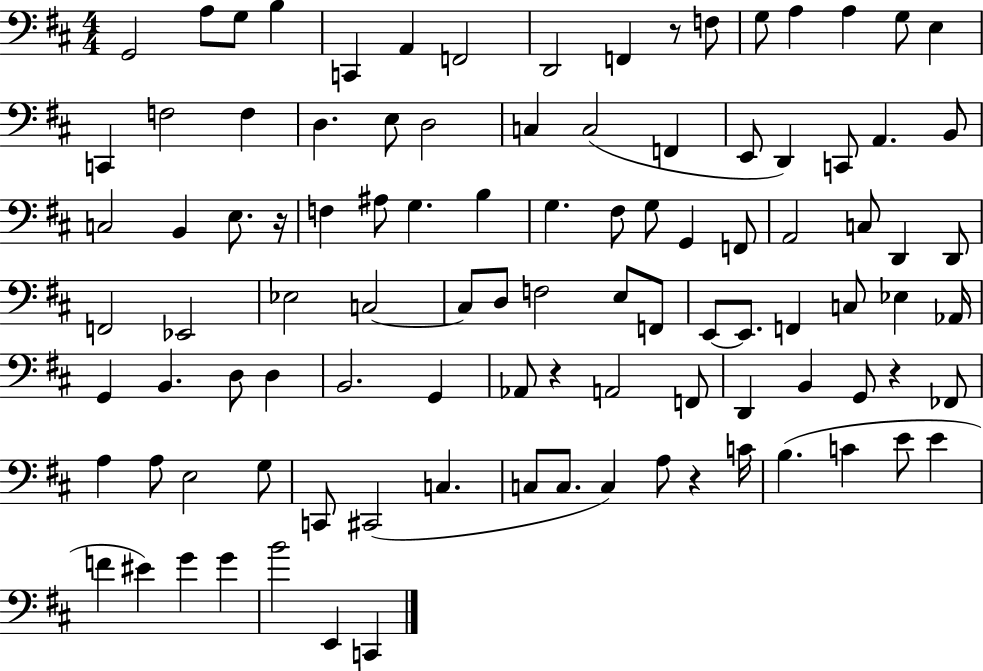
{
  \clef bass
  \numericTimeSignature
  \time 4/4
  \key d \major
  g,2 a8 g8 b4 | c,4 a,4 f,2 | d,2 f,4 r8 f8 | g8 a4 a4 g8 e4 | \break c,4 f2 f4 | d4. e8 d2 | c4 c2( f,4 | e,8 d,4) c,8 a,4. b,8 | \break c2 b,4 e8. r16 | f4 ais8 g4. b4 | g4. fis8 g8 g,4 f,8 | a,2 c8 d,4 d,8 | \break f,2 ees,2 | ees2 c2~ | c8 d8 f2 e8 f,8 | e,8~ e,8. f,4 c8 ees4 aes,16 | \break g,4 b,4. d8 d4 | b,2. g,4 | aes,8 r4 a,2 f,8 | d,4 b,4 g,8 r4 fes,8 | \break a4 a8 e2 g8 | c,8 cis,2( c4. | c8 c8. c4) a8 r4 c'16 | b4.( c'4 e'8 e'4 | \break f'4 eis'4) g'4 g'4 | b'2 e,4 c,4 | \bar "|."
}